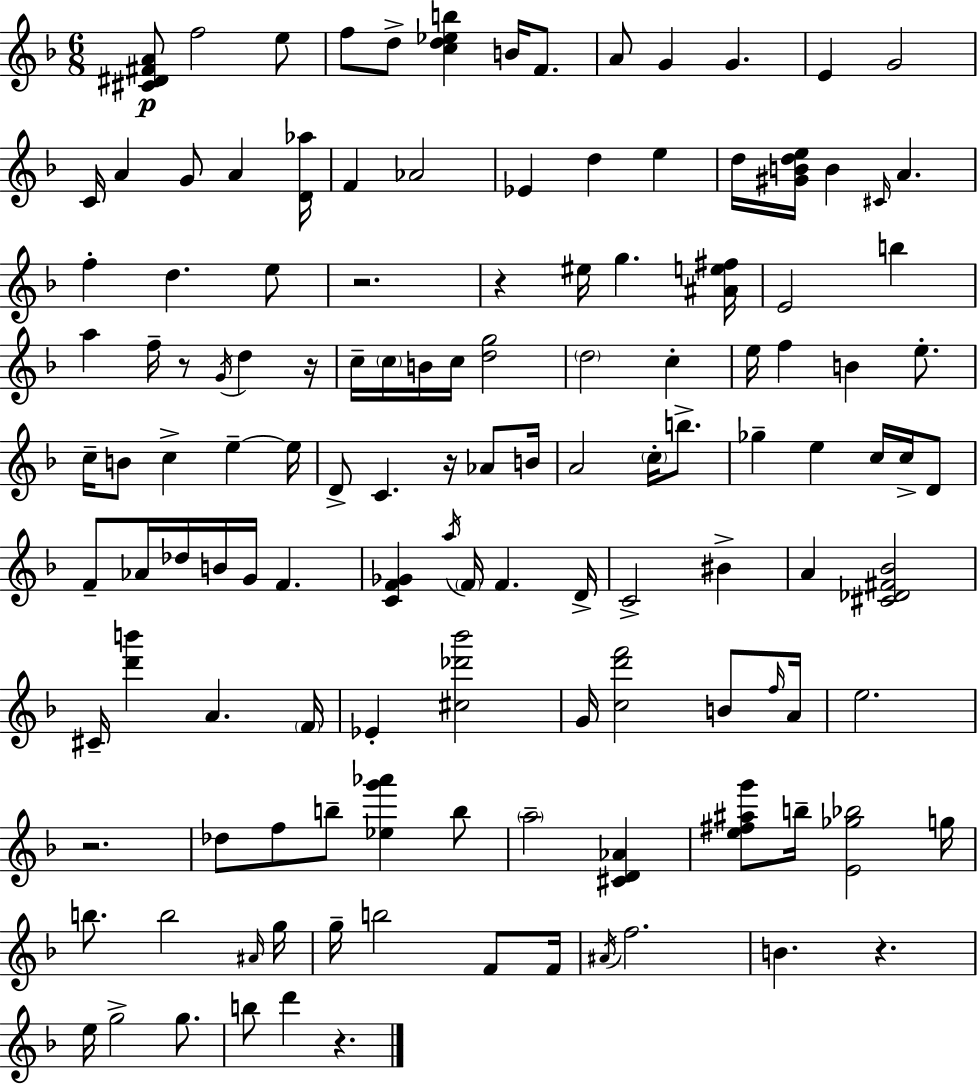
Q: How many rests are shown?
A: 8